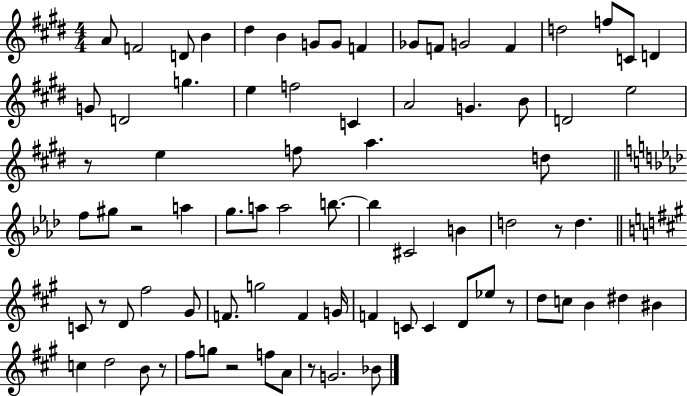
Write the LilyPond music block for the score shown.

{
  \clef treble
  \numericTimeSignature
  \time 4/4
  \key e \major
  a'8 f'2 d'8 b'4 | dis''4 b'4 g'8 g'8 f'4 | ges'8 f'8 g'2 f'4 | d''2 f''8 c'8 d'4 | \break g'8 d'2 g''4. | e''4 f''2 c'4 | a'2 g'4. b'8 | d'2 e''2 | \break r8 e''4 f''8 a''4. d''8 | \bar "||" \break \key aes \major f''8 gis''8 r2 a''4 | g''8. a''8 a''2 b''8.~ | b''4 cis'2 b'4 | d''2 r8 d''4. | \break \bar "||" \break \key a \major c'8 r8 d'8 fis''2 gis'8 | f'8. g''2 f'4 g'16 | f'4 c'8 c'4 d'8 ees''8 r8 | d''8 c''8 b'4 dis''4 bis'4 | \break c''4 d''2 b'8 r8 | fis''8 g''8 r2 f''8 a'8 | r8 g'2. bes'8 | \bar "|."
}